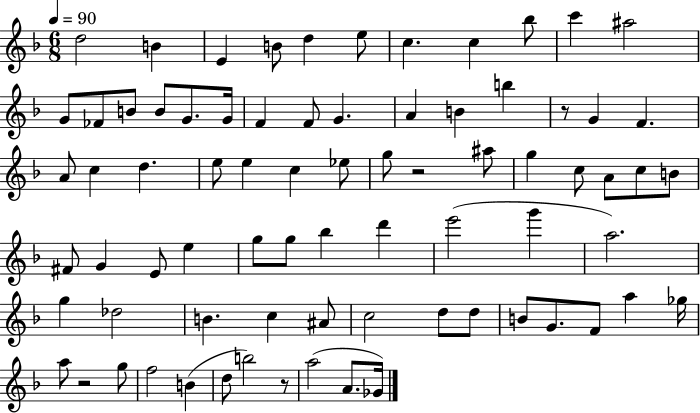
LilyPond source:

{
  \clef treble
  \numericTimeSignature
  \time 6/8
  \key f \major
  \tempo 4 = 90
  d''2 b'4 | e'4 b'8 d''4 e''8 | c''4. c''4 bes''8 | c'''4 ais''2 | \break g'8 fes'8 b'8 b'8 g'8. g'16 | f'4 f'8 g'4. | a'4 b'4 b''4 | r8 g'4 f'4. | \break a'8 c''4 d''4. | e''8 e''4 c''4 ees''8 | g''8 r2 ais''8 | g''4 c''8 a'8 c''8 b'8 | \break fis'8 g'4 e'8 e''4 | g''8 g''8 bes''4 d'''4 | e'''2( g'''4 | a''2.) | \break g''4 des''2 | b'4. c''4 ais'8 | c''2 d''8 d''8 | b'8 g'8. f'8 a''4 ges''16 | \break a''8 r2 g''8 | f''2 b'4( | d''8 b''2) r8 | a''2( a'8. ges'16) | \break \bar "|."
}